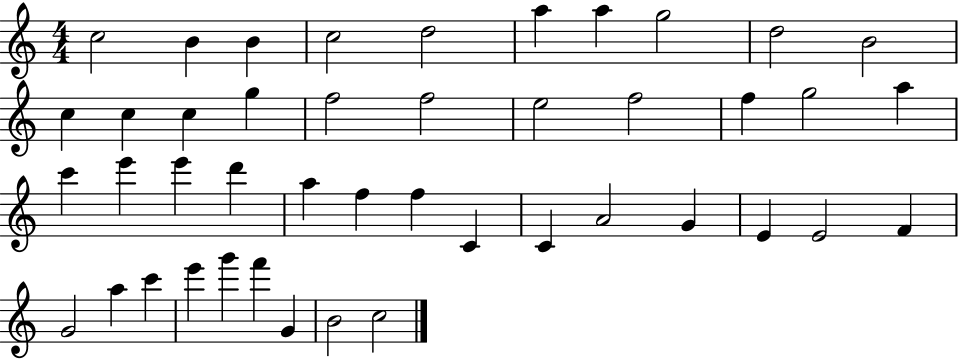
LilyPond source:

{
  \clef treble
  \numericTimeSignature
  \time 4/4
  \key c \major
  c''2 b'4 b'4 | c''2 d''2 | a''4 a''4 g''2 | d''2 b'2 | \break c''4 c''4 c''4 g''4 | f''2 f''2 | e''2 f''2 | f''4 g''2 a''4 | \break c'''4 e'''4 e'''4 d'''4 | a''4 f''4 f''4 c'4 | c'4 a'2 g'4 | e'4 e'2 f'4 | \break g'2 a''4 c'''4 | e'''4 g'''4 f'''4 g'4 | b'2 c''2 | \bar "|."
}